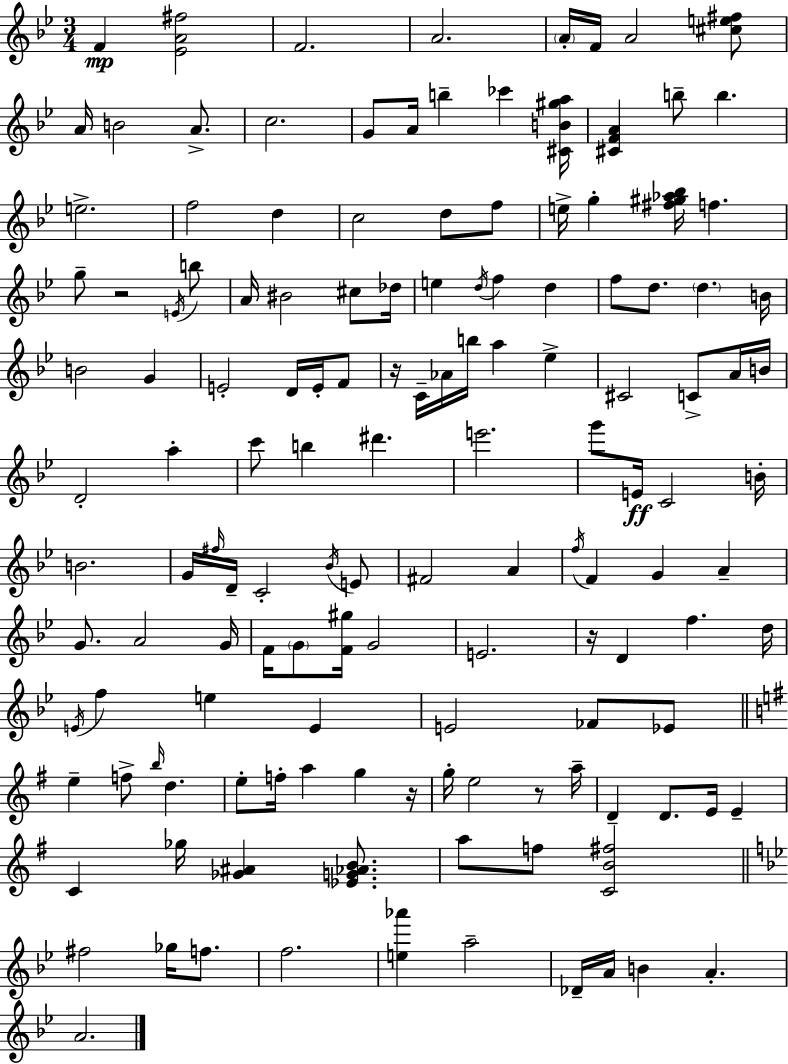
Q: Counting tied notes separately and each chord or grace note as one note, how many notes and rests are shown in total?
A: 139